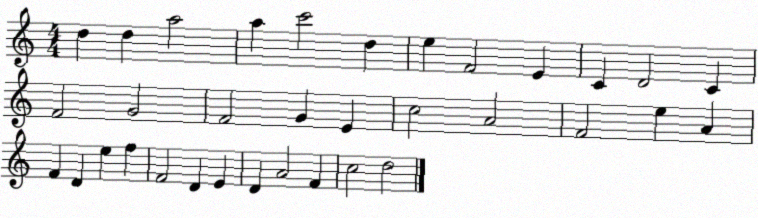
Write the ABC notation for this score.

X:1
T:
M:4/4
L:1/8
K:C
d2 d2 a4 | a2 c'4 d2 | e2 F4 E2 | C2 D4 C2 |
F4 G4 | F4 G2 E2 | c4 A4 | F4 e2 A2 |
F2 D2 e2 f2 | F4 D2 E2 | D2 A4 F2 | c4 d4 |]